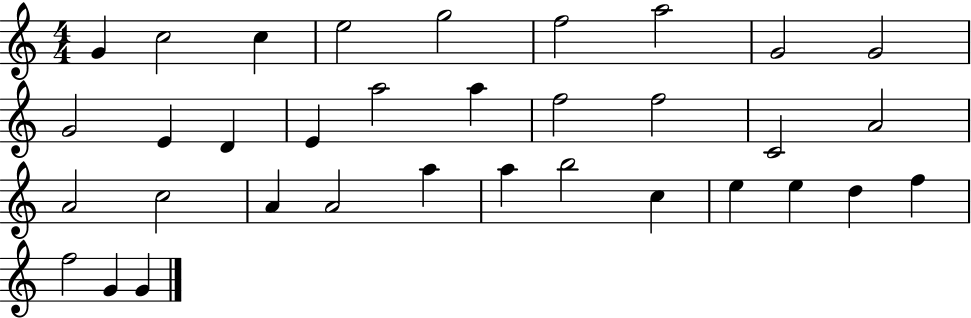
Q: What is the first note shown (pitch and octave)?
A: G4